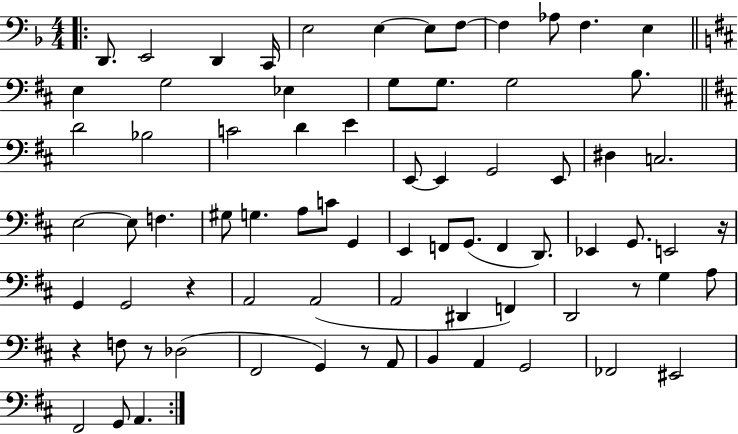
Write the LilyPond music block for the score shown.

{
  \clef bass
  \numericTimeSignature
  \time 4/4
  \key f \major
  \repeat volta 2 { \bar ".|:" d,8. e,2 d,4 c,16 | e2 e4~ e8 f8~ | f4 aes8 f4. e4 | \bar "||" \break \key b \minor e4 g2 ees4 | g8 g8. g2 b8. | \bar "||" \break \key d \major d'2 bes2 | c'2 d'4 e'4 | e,8~ e,4 g,2 e,8 | dis4 c2. | \break e2~ e8 f4. | gis8 g4. a8 c'8 g,4 | e,4 f,8 g,8.( f,4 d,8.) | ees,4 g,8. e,2 r16 | \break g,4 g,2 r4 | a,2 a,2( | a,2 dis,4 f,4) | d,2 r8 g4 a8 | \break r4 f8 r8 des2( | fis,2 g,4) r8 a,8 | b,4 a,4 g,2 | fes,2 eis,2 | \break fis,2 g,8 a,4. | }
}